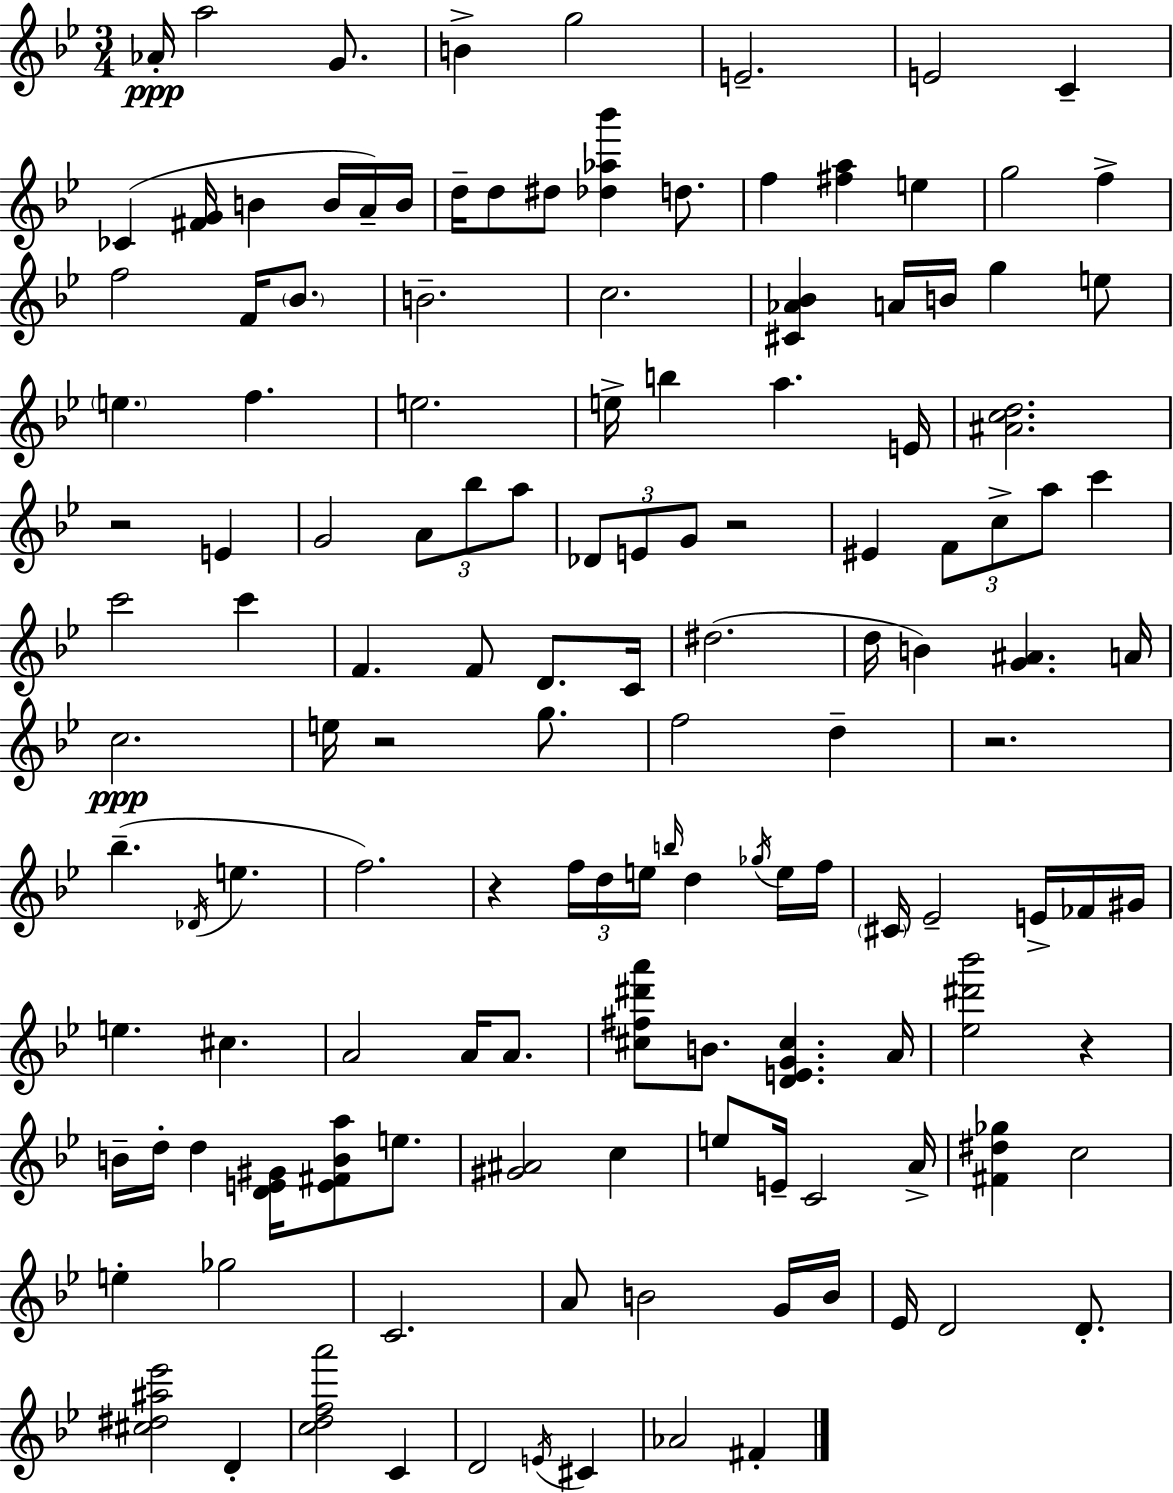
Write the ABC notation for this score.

X:1
T:
M:3/4
L:1/8
K:Bb
!ppp!._A/2 =a4 G3/2 | !accent!=B2 g4 | !tenuto!=E6 | =E4 !tenuto!C2 |
(_C2 [^FG]/2 =B2 =B/2 !tenuto!A/2) =B/2 | !tenuto!d/2 d ^d [_d_ab']2 =d3/2 | f2 [^fa]2 =e2 | g4 !accent!f2 |
f4 F/2 B3/2 | !tenuto!=B6 | c6 | [^C_AB]2 =A/2 =B/2 g2 =e |
=e3 f3 | =e6 | !accent!=e/2 =b2 a3 =E/2 | [^Acd]6 |
z4 =E2 | G4 (3A b a | (3_D =E G z4 | ^E2 (3F !accent!c a c'2 |
c'4 c'2 | F3 F D3/2 C/2 | (^d6 | d/2 =B2) [G^A]3 =A/2 |
!ppp!c6 | =e/2 z4 g3/2 | f4 !tenuto!d2 | z6 |
(!tenuto!b3 {/_D/2} =e3 | f6) | z2 (3f/2 d/2 =e/2 {=b/2} d2 {/_g/2} =e/2 f/2 | ^C/2 !tenuto!E4 !accent!=E/2 _F/2 ^G/2 |
=e3 ^c3 | A4 A/2 A3/2 | [^c^f^d'a'] =B3/2 [=D=EG^c]3 A/2 | [e^d'b']4 z2 |
!tenuto!=B/2 .d/2 d2 [D=E^G]/2 [=E^F=Ba] =e3/2 | [^G^A]4 c2 | =e !tenuto!=E/2 C4 !accent!A/2 | [^F^d_g]2 c4 |
.=e2 _g4 | C6 | A =B4 G/2 =B/2 | E/2 D4 .D3/2 |
[^c^d^ae']4 .=D2 | [cdfa']4 C2 | D4 {/=E/2} ^C2 | _A4 .^F2 |]